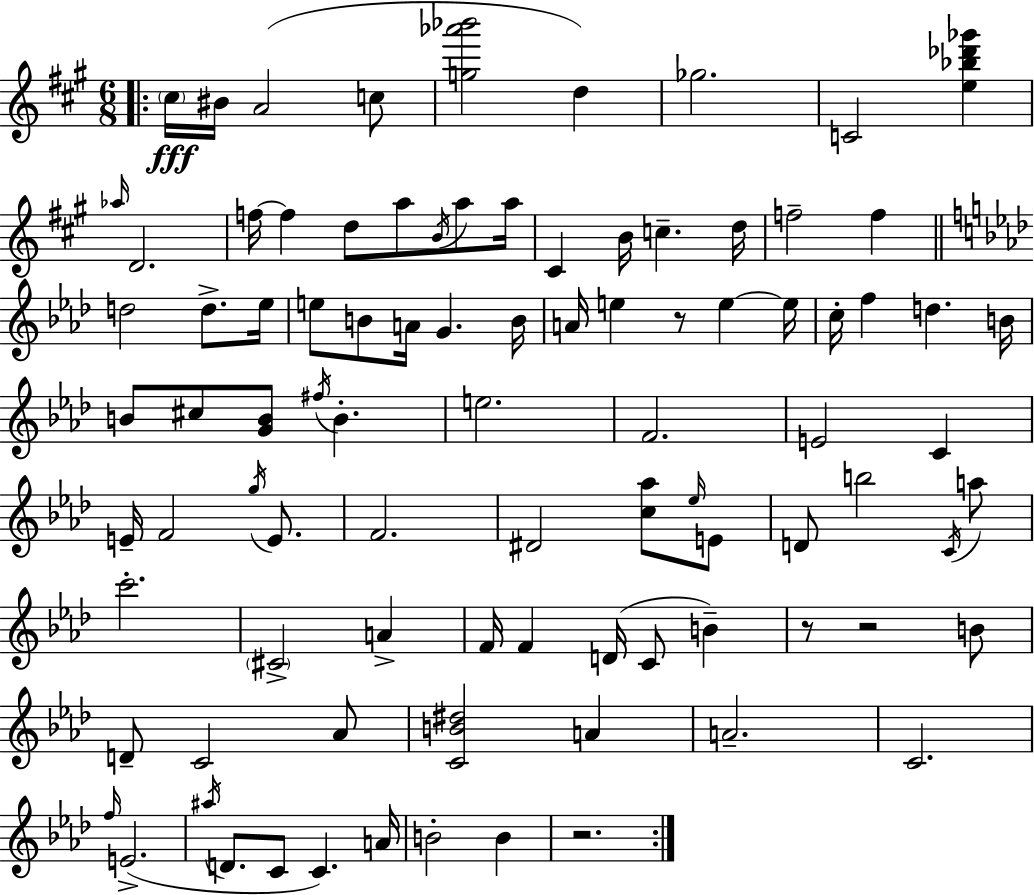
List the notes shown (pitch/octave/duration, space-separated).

C#5/s B#4/s A4/h C5/e [G5,Ab6,Bb6]/h D5/q Gb5/h. C4/h [E5,Bb5,Db6,Gb6]/q {Ab5/s} D4/h. F5/s F5/q D5/e A5/e {B4/s} A5/e A5/s C#4/q B4/s C5/q. D5/s F5/h F5/q D5/h D5/e. Eb5/s E5/e B4/e A4/s G4/q. B4/s A4/s E5/q R/e E5/q E5/s C5/s F5/q D5/q. B4/s B4/e C#5/e [G4,B4]/e {F#5/s} B4/q. E5/h. F4/h. E4/h C4/q E4/s F4/h {G5/s} E4/e. F4/h. D#4/h [C5,Ab5]/e {Eb5/s} E4/e D4/e B5/h {C4/s} A5/e C6/h. C#4/h A4/q F4/s F4/q D4/s C4/e B4/q R/e R/h B4/e D4/e C4/h Ab4/e [C4,B4,D#5]/h A4/q A4/h. C4/h. {F5/s} E4/h. {A#5/s} D4/e. C4/e C4/q. A4/s B4/h B4/q R/h.